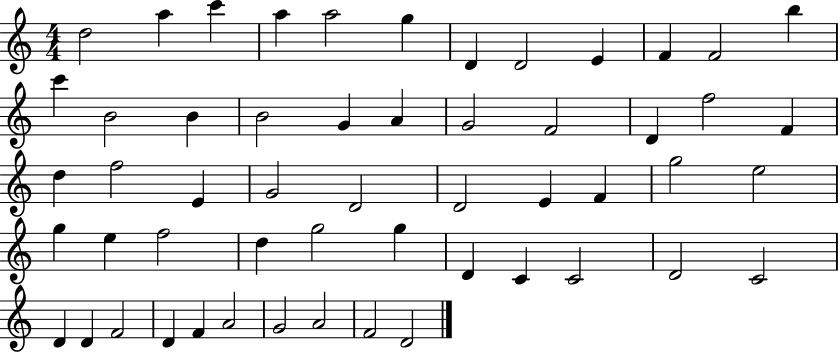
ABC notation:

X:1
T:
M:4/4
L:1/8
K:C
d4 a2 c'2 | a2 a4 g2 | D2 D4 E2 | F2 F4 b2 |
c'2 B4 B2 | B4 G2 A2 | G4 F4 | D2 f4 F2 |
d2 f4 E2 | G4 D4 | D4 E2 F2 | g4 e4 |
g2 e2 f4 | d2 g4 g2 | D2 C2 C4 | D4 C4 |
D2 D2 F4 | D2 F2 A4 | G4 A4 | F4 D4 |]